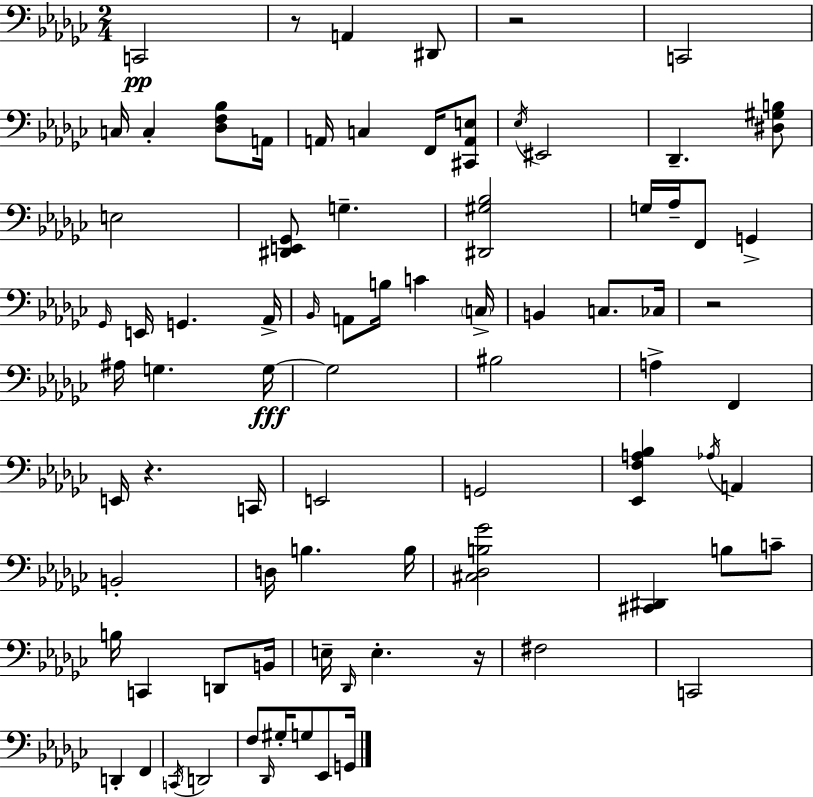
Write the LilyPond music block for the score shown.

{
  \clef bass
  \numericTimeSignature
  \time 2/4
  \key ees \minor
  c,2\pp | r8 a,4 dis,8 | r2 | c,2 | \break c16 c4-. <des f bes>8 a,16 | a,16 c4 f,16 <cis, a, e>8 | \acciaccatura { ees16 } eis,2 | des,4.-- <dis gis b>8 | \break e2 | <dis, e, ges,>8 g4.-- | <dis, gis bes>2 | g16 aes16-- f,8 g,4-> | \break \grace { ges,16 } e,16 g,4. aes,16-> | \grace { bes,16 } a,8 b16 c'4 \parenthesize c16-> | b,4 c8. ces16 | r2 | \break ais16 g4. g16~\fff | g2 | bis2 | a4-> f,4 | \break e,16 r4. c,16 | e,2 | g,2 | <ees, f a bes>4 \acciaccatura { aes16 } a,4 | \break b,2-. | d16 b4. b16 | <cis des b ges'>2 | <cis, dis,>4 b8 c'8-- | \break b16 c,4 d,8 b,16 | e16-- \grace { des,16 } e4.-. r16 | fis2 | c,2 | \break d,4-. f,4 | \acciaccatura { c,16 } d,2 | f8 \grace { des,16 } gis16-. g8 ees,8 g,16 | \bar "|."
}